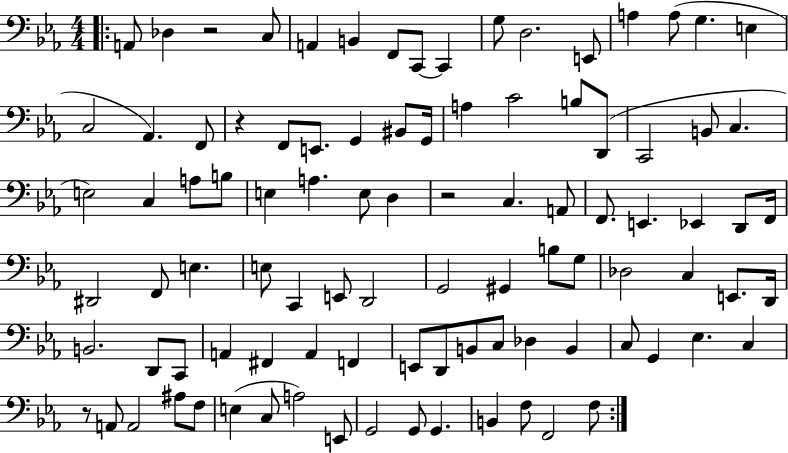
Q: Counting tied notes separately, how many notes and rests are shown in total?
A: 96